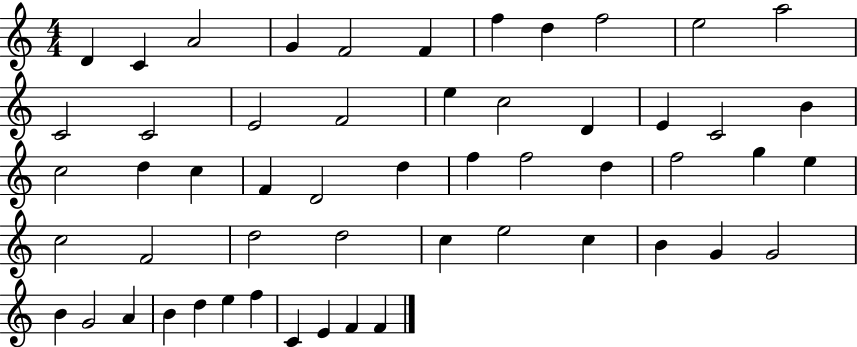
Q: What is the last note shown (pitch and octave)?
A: F4